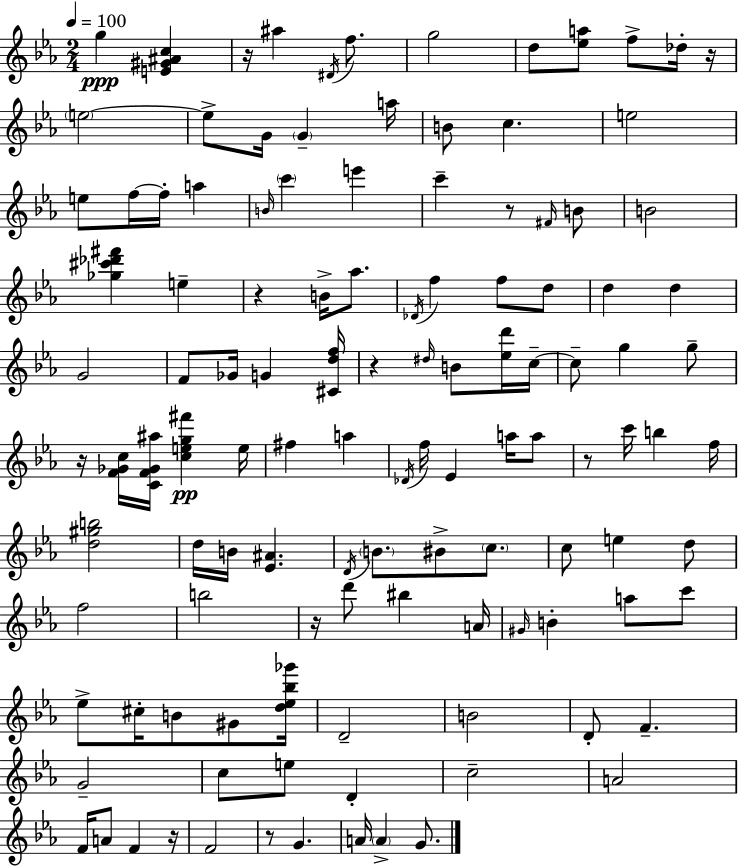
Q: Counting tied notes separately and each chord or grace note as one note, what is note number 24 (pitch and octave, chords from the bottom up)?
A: C6